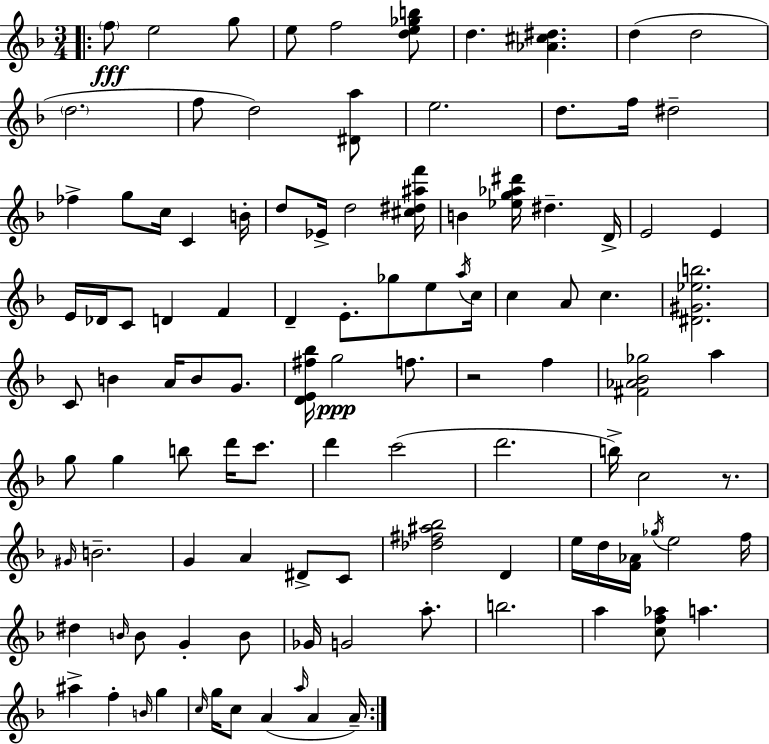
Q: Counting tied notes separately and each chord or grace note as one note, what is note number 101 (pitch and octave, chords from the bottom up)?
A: G5